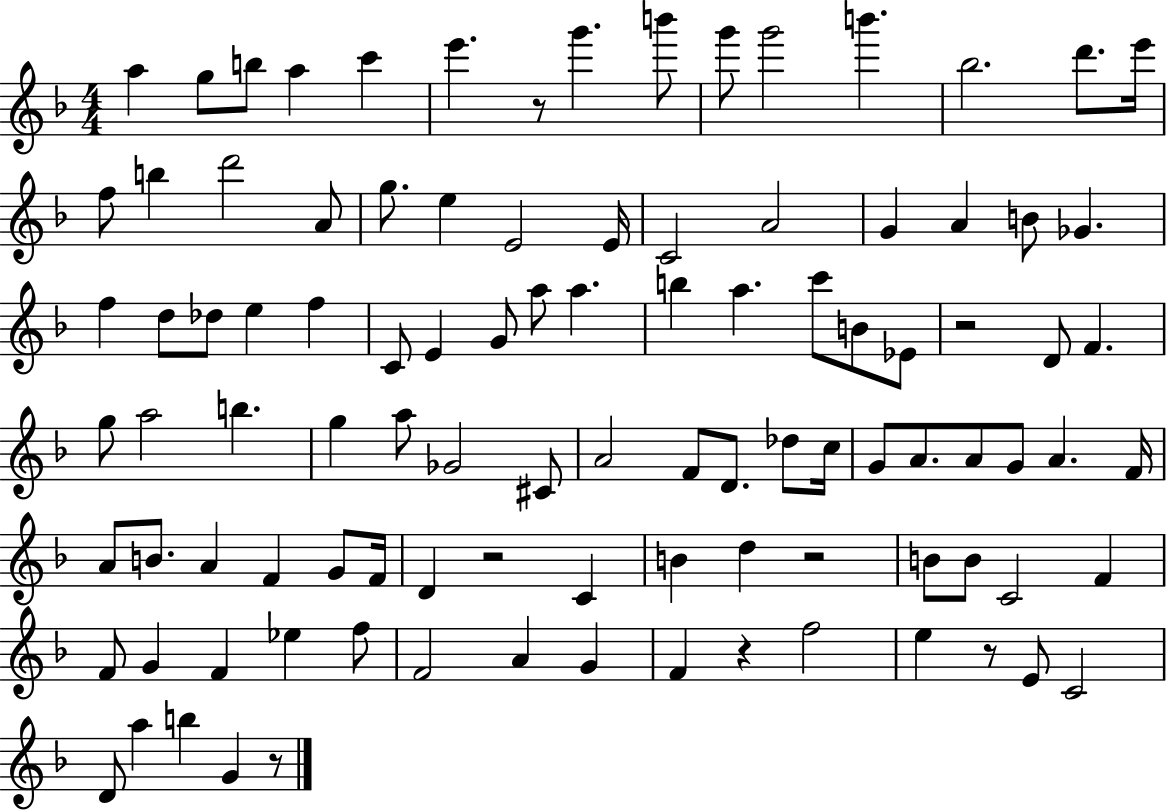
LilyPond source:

{
  \clef treble
  \numericTimeSignature
  \time 4/4
  \key f \major
  a''4 g''8 b''8 a''4 c'''4 | e'''4. r8 g'''4. b'''8 | g'''8 g'''2 b'''4. | bes''2. d'''8. e'''16 | \break f''8 b''4 d'''2 a'8 | g''8. e''4 e'2 e'16 | c'2 a'2 | g'4 a'4 b'8 ges'4. | \break f''4 d''8 des''8 e''4 f''4 | c'8 e'4 g'8 a''8 a''4. | b''4 a''4. c'''8 b'8 ees'8 | r2 d'8 f'4. | \break g''8 a''2 b''4. | g''4 a''8 ges'2 cis'8 | a'2 f'8 d'8. des''8 c''16 | g'8 a'8. a'8 g'8 a'4. f'16 | \break a'8 b'8. a'4 f'4 g'8 f'16 | d'4 r2 c'4 | b'4 d''4 r2 | b'8 b'8 c'2 f'4 | \break f'8 g'4 f'4 ees''4 f''8 | f'2 a'4 g'4 | f'4 r4 f''2 | e''4 r8 e'8 c'2 | \break d'8 a''4 b''4 g'4 r8 | \bar "|."
}